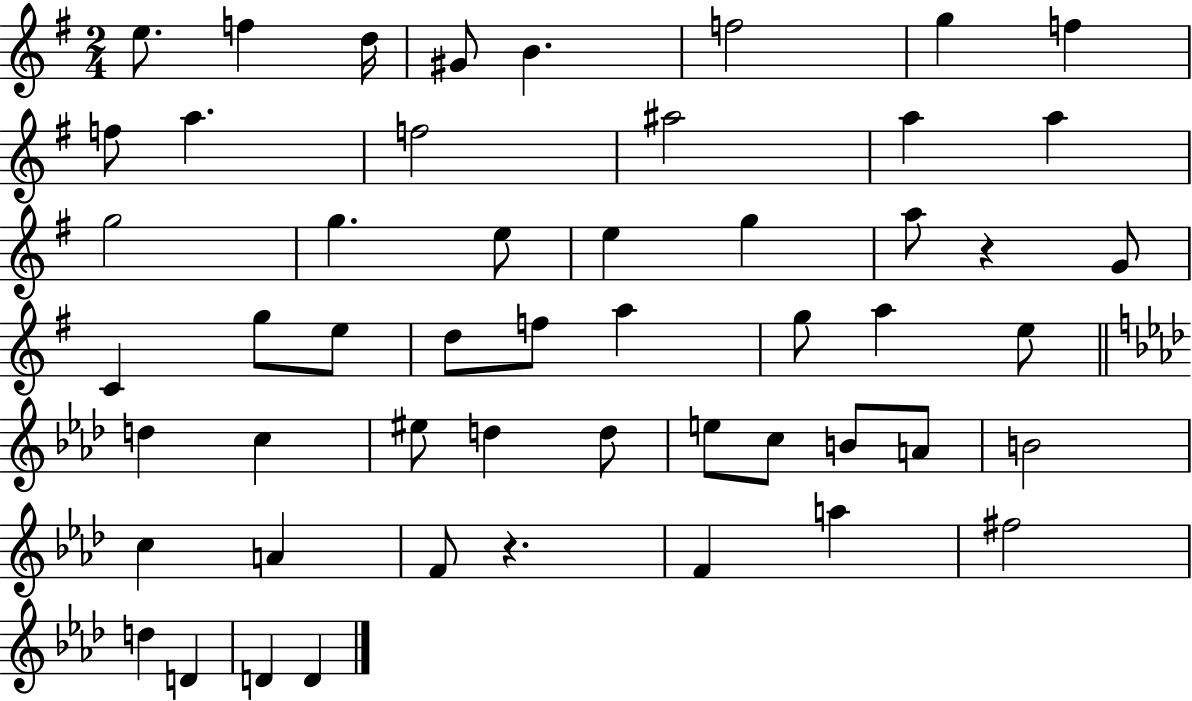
E5/e. F5/q D5/s G#4/e B4/q. F5/h G5/q F5/q F5/e A5/q. F5/h A#5/h A5/q A5/q G5/h G5/q. E5/e E5/q G5/q A5/e R/q G4/e C4/q G5/e E5/e D5/e F5/e A5/q G5/e A5/q E5/e D5/q C5/q E#5/e D5/q D5/e E5/e C5/e B4/e A4/e B4/h C5/q A4/q F4/e R/q. F4/q A5/q F#5/h D5/q D4/q D4/q D4/q